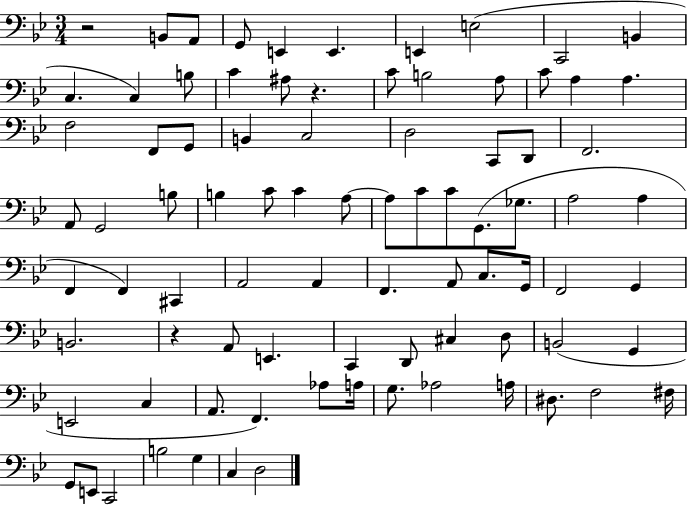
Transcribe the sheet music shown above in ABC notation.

X:1
T:
M:3/4
L:1/8
K:Bb clef=bass
z4 =B,, A,, | G,, =E,,2 =E,,3 | =E,,2 (=E,4 | C,,4 =B,,2 |
C,3 C,2) =B, | C2 ^A, z3 | C =B,4 A, | C A,2 A,3 |
F,4 F,, G,, | =B,,2 C,4 | D,4 C,, D,, | F,,6 |
A,, G,,4 =B, | =B,2 C C2 A,- | A, C C (G,,3/2 _G,3/2 | A,4 A,2 |
F,,2 F,,2) ^C,,2 | A,,4 A,,2 | F,,3 A,, C,3/2 G,,/2 | F,,4 G,,2 |
=B,,6 | z2 A,, =E,,3 | C,,2 D,, ^C,2 D, | (=B,,4 G,,2 |
=E,,4 C,2 | A,,3/2 F,,3) _A, =A,/2 | G,3/2 _A,4 =A,/2 | ^D,3/2 F,4 ^F,/2 |
G,, =E,, C,,4 | =B,4 G,2 | C,2 D,4 |]